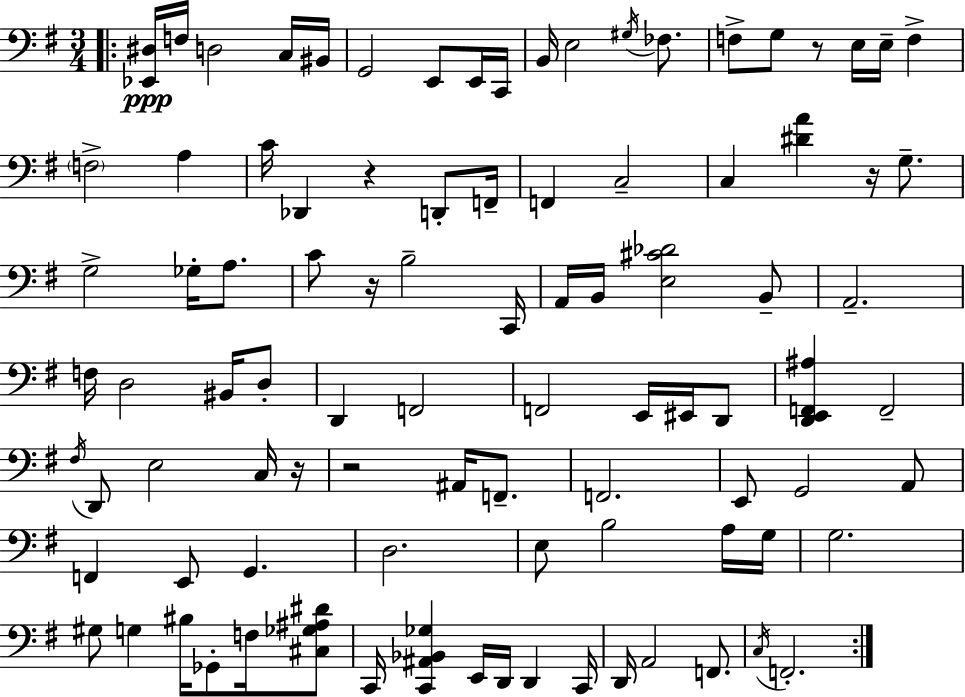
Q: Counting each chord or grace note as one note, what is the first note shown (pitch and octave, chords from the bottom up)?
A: [Eb2,D#3]